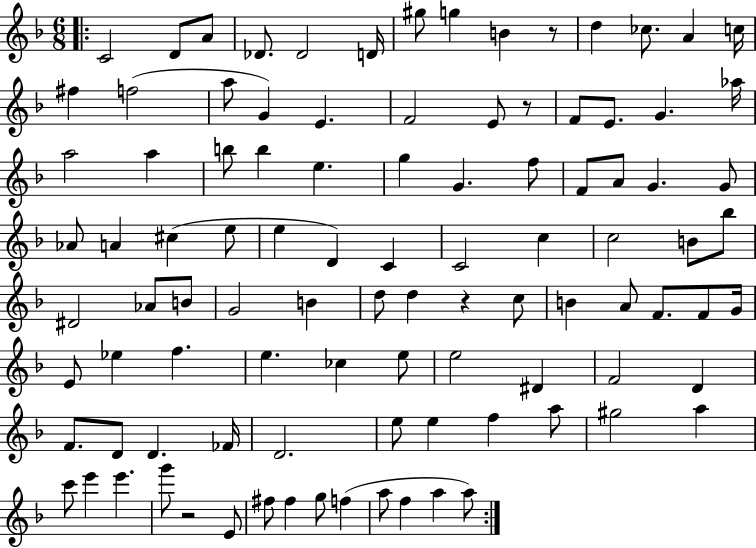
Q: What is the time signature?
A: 6/8